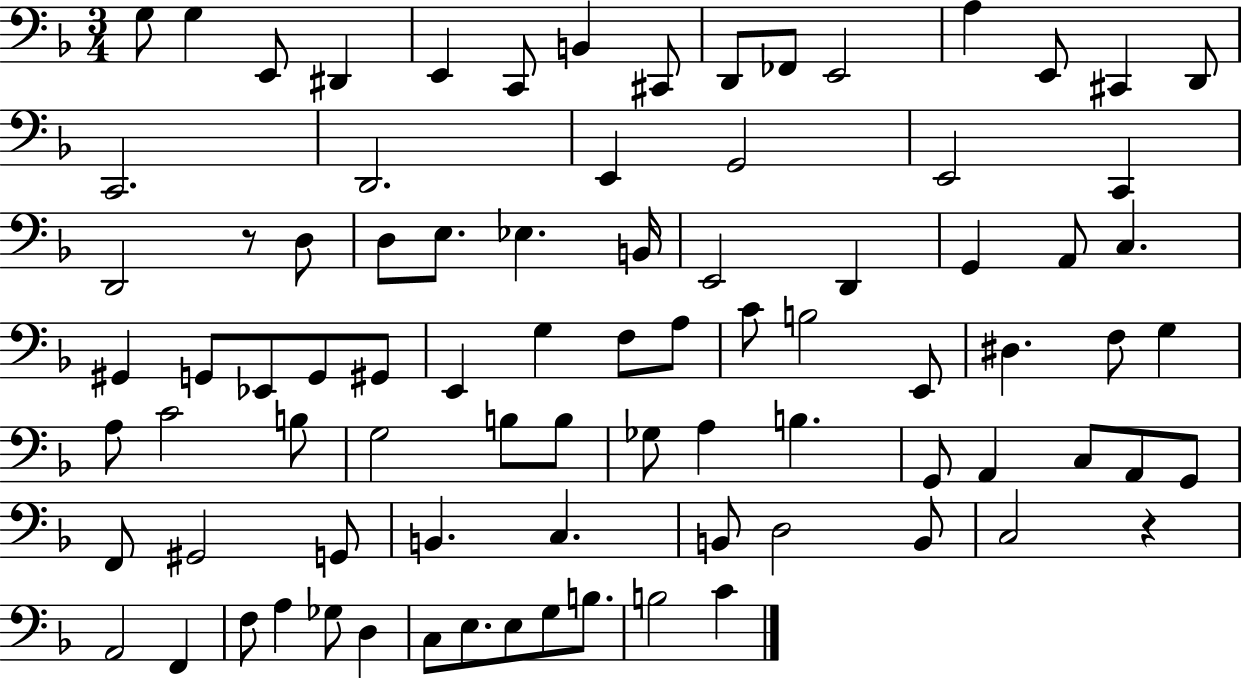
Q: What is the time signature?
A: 3/4